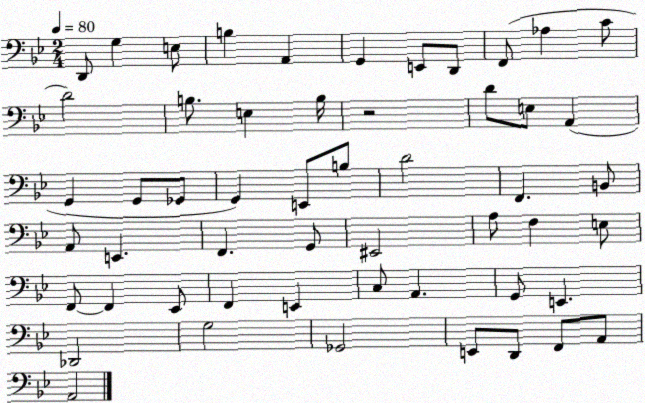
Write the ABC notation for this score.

X:1
T:
M:2/4
L:1/8
Q:1/4=80
K:Bb clef=bass
D,, G,2 =E, | =B,2 A,,2 | G,,2 =E,, D,, | (F,, _A,2 C |
D4) | =B,3/2 =E,2 =B,/2 | z4 | D =E, (A,,2 |
G,,2 G,, _G,, | G,,2) =E,, =B, | D4 | F,,3 =B,, |
A,, =E,,3 | F,,3 G,, | ^E,,4 | A, F,2 =E, |
F,,- F,,2 E,, | F,,2 =E,,2 | C, A,,3 | G,, =E,,3 |
_D,,4 | G,4 | _G,,4 | =E,, D,, F,, A,, |
A,,4 |]